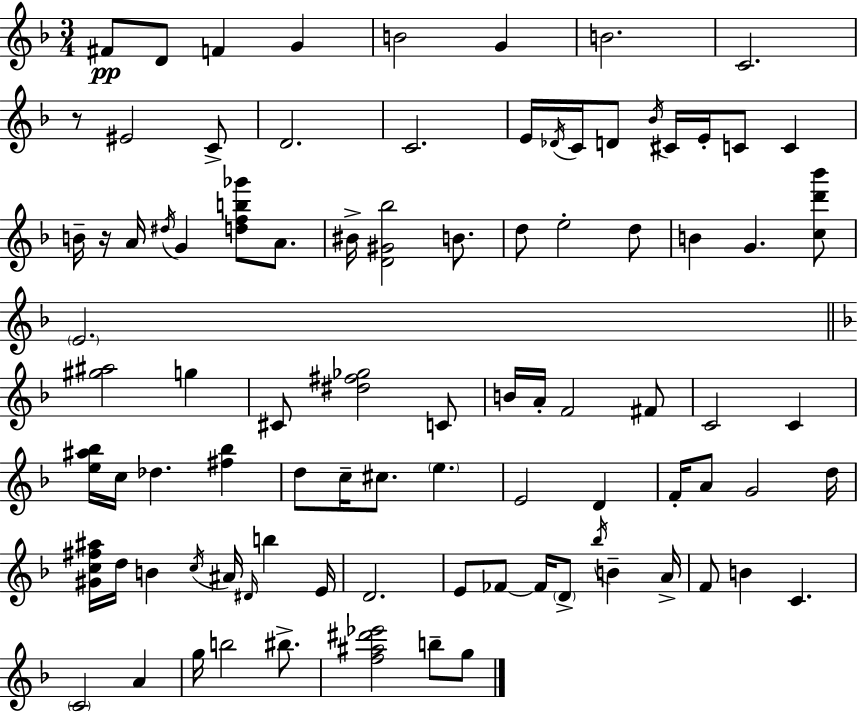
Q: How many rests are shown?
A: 2